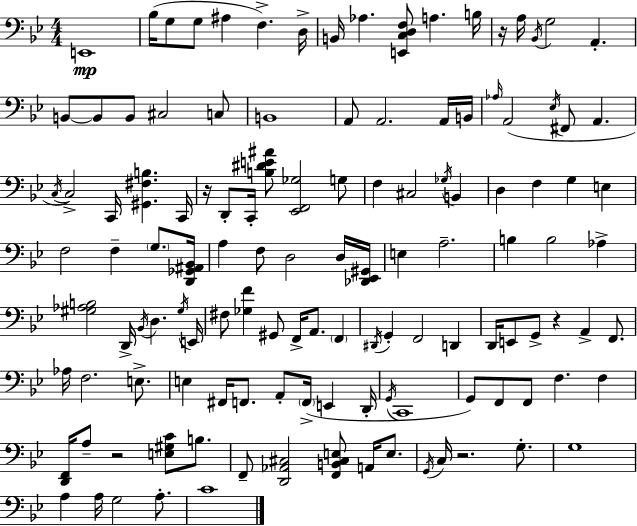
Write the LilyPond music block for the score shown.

{
  \clef bass
  \numericTimeSignature
  \time 4/4
  \key g \minor
  e,1\mp | bes16( g8 g8 ais4 f4.->) d16-> | b,16 aes4. <e, c d f>8 a4. b16 | r16 a16 \acciaccatura { bes,16 } g2 a,4.-. | \break b,8~ b,8 b,8 cis2 c8 | b,1 | a,8 a,2. a,16 b,16 | \grace { aes16 }( a,2 \acciaccatura { ees16 } fis,8 a,4. | \break \acciaccatura { c16 }) c2-> c,16 <gis, fis b>4. c,16 | r16 d,8-. c,16-. <b dis' e' ais'>8 <ees, f, ges>2 g8 | f4 cis2 \acciaccatura { ges16 } b,4 | d4 f4 g4 e4 | \break f2 f4-- \parenthesize g8. <d, ges, ais, bes,>16 | a4 f8 d2 d16 <des, ees, gis,>16 | e4 a2.-- | b4 b2 aes4-> | \break <gis aes b>2 d,16-> \acciaccatura { bes,16 } d4. \acciaccatura { gis16 } e,16 | fis8 <ges f'>4 gis,8 f,16-> a,8. \parenthesize f,4 | \acciaccatura { dis,16 } g,4-. f,2 d,4 | d,16 e,8 g,8-> r4 a,4-> f,8. | \break aes16 f2. e8.-> | e4 fis,16 f,8. a,8-. \parenthesize f,16->( e,4 d,16-. | \acciaccatura { g,16 } c,1 | g,8) f,8 f,8 f4. f4 | \break <d, f,>16 a8-- r2 <e gis c'>8 b8. | f,8-- <d, aes, cis>2 <f, b, cis e>8 a,16 e8. | \acciaccatura { g,16 } c16 r2. g8.-. | g1 | \break a4 a16 g2 a8.-. | c'1 | \bar "|."
}